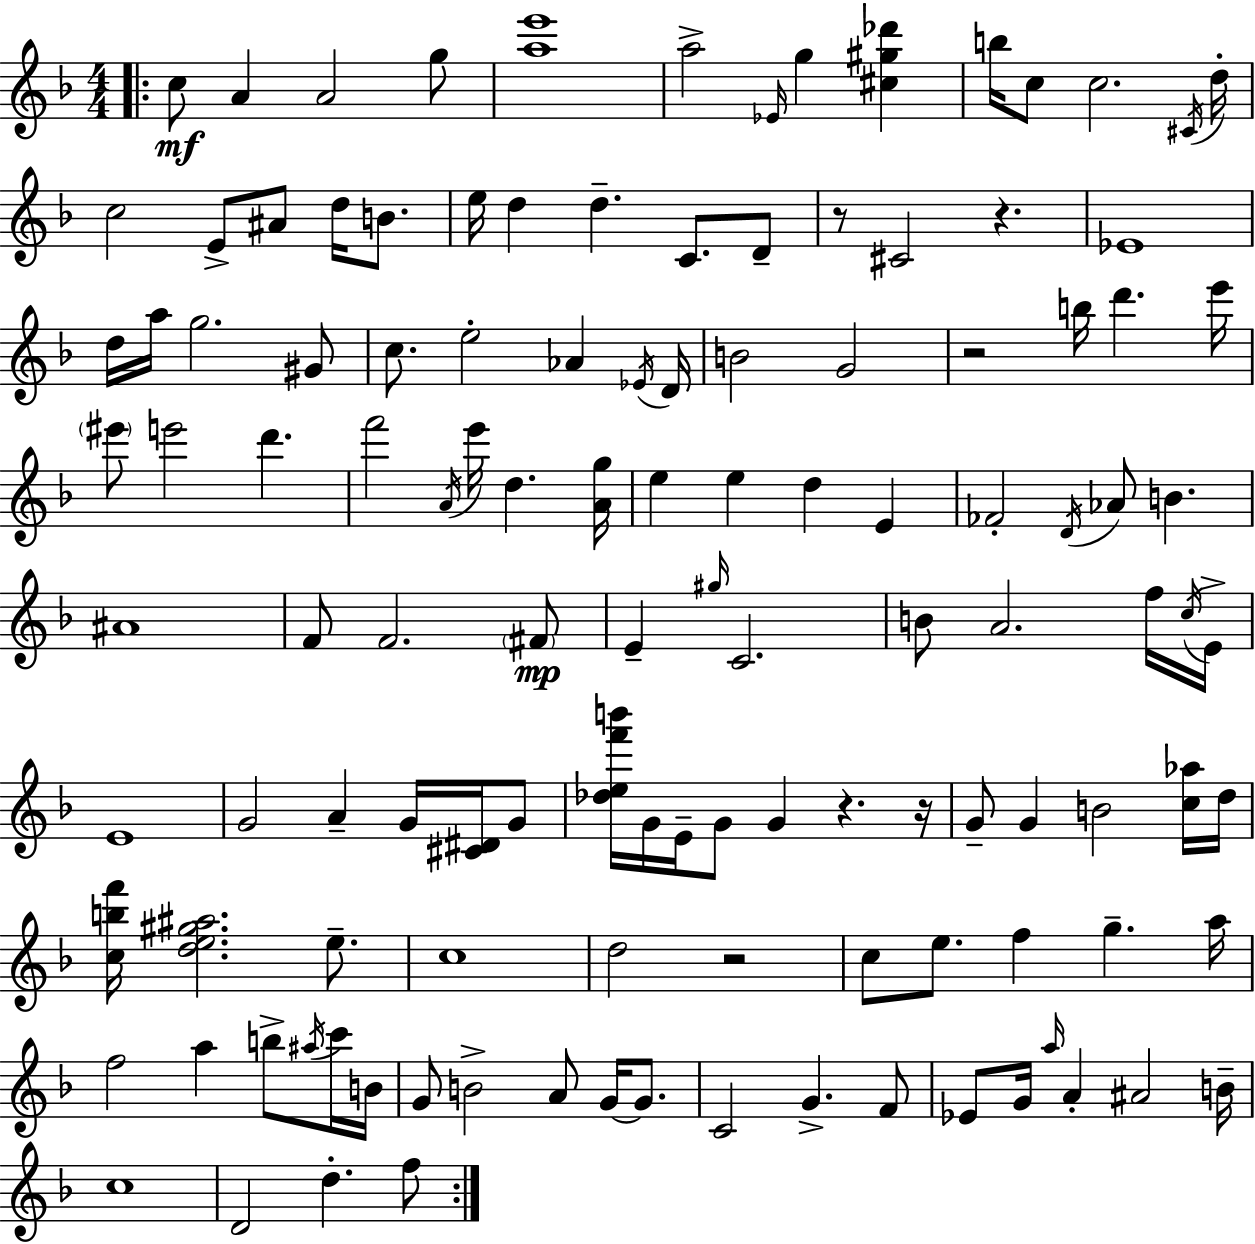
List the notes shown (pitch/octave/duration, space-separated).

C5/e A4/q A4/h G5/e [A5,E6]/w A5/h {Eb4/s} G5/q [C#5,G#5,Db6]/q B5/s C5/e C5/h. {C#4/s} D5/s C5/h E4/e A#4/e D5/s B4/e. E5/s D5/q D5/q. C4/e. D4/e R/e C#4/h R/q. Eb4/w D5/s A5/s G5/h. G#4/e C5/e. E5/h Ab4/q {Eb4/s} D4/s B4/h G4/h R/h B5/s D6/q. E6/s E#6/e E6/h D6/q. F6/h {A4/s} E6/s D5/q. [A4,G5]/s E5/q E5/q D5/q E4/q Fb4/h {D4/s} Ab4/e B4/q. A#4/w F4/e F4/h. F#4/e E4/q {G#5/s} C4/h. B4/e A4/h. F5/s {C5/s} E4/s E4/w G4/h A4/q G4/s [C#4,D#4]/s G4/e [Db5,E5,F6,B6]/s G4/s E4/s G4/e G4/q R/q. R/s G4/e G4/q B4/h [C5,Ab5]/s D5/s [C5,B5,F6]/s [D5,E5,G#5,A#5]/h. E5/e. C5/w D5/h R/h C5/e E5/e. F5/q G5/q. A5/s F5/h A5/q B5/e {A#5/s} C6/s B4/s G4/e B4/h A4/e G4/s G4/e. C4/h G4/q. F4/e Eb4/e G4/s {A5/s} A4/q A#4/h B4/s C5/w D4/h D5/q. F5/e